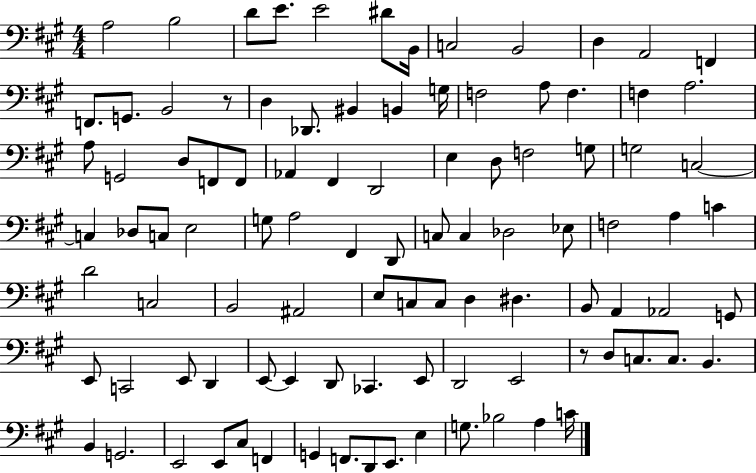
{
  \clef bass
  \numericTimeSignature
  \time 4/4
  \key a \major
  a2 b2 | d'8 e'8. e'2 dis'8 b,16 | c2 b,2 | d4 a,2 f,4 | \break f,8. g,8. b,2 r8 | d4 des,8. bis,4 b,4 g16 | f2 a8 f4. | f4 a2. | \break a8 g,2 d8 f,8 f,8 | aes,4 fis,4 d,2 | e4 d8 f2 g8 | g2 c2~ | \break c4 des8 c8 e2 | g8 a2 fis,4 d,8 | c8 c4 des2 ees8 | f2 a4 c'4 | \break d'2 c2 | b,2 ais,2 | e8 c8 c8 d4 dis4. | b,8 a,4 aes,2 g,8 | \break e,8 c,2 e,8 d,4 | e,8~ e,4 d,8 ces,4. e,8 | d,2 e,2 | r8 d8 c8. c8. b,4. | \break b,4 g,2. | e,2 e,8 cis8 f,4 | g,4 f,8. d,8 e,8. e4 | g8. bes2 a4 c'16 | \break \bar "|."
}